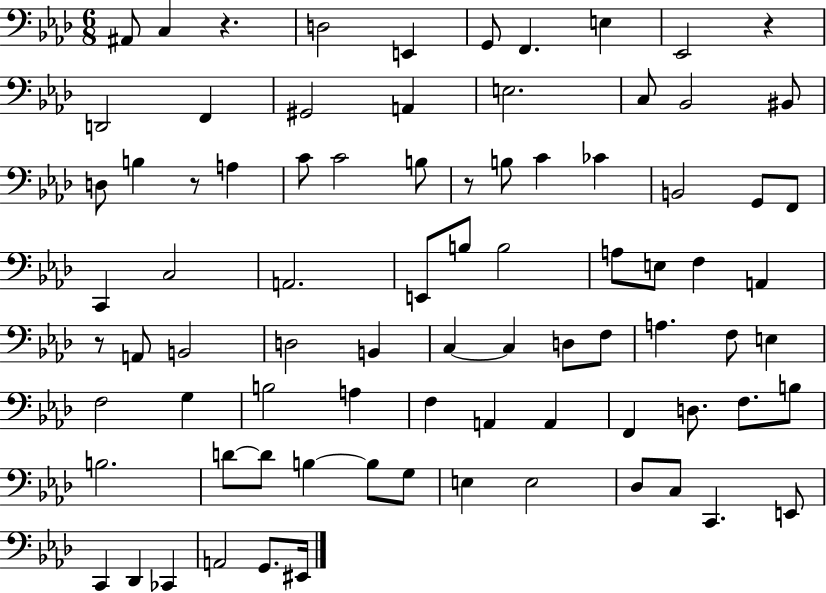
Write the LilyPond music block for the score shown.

{
  \clef bass
  \numericTimeSignature
  \time 6/8
  \key aes \major
  ais,8 c4 r4. | d2 e,4 | g,8 f,4. e4 | ees,2 r4 | \break d,2 f,4 | gis,2 a,4 | e2. | c8 bes,2 bis,8 | \break d8 b4 r8 a4 | c'8 c'2 b8 | r8 b8 c'4 ces'4 | b,2 g,8 f,8 | \break c,4 c2 | a,2. | e,8 b8 b2 | a8 e8 f4 a,4 | \break r8 a,8 b,2 | d2 b,4 | c4~ c4 d8 f8 | a4. f8 e4 | \break f2 g4 | b2 a4 | f4 a,4 a,4 | f,4 d8. f8. b8 | \break b2. | d'8~ d'8 b4~ b8 g8 | e4 e2 | des8 c8 c,4. e,8 | \break c,4 des,4 ces,4 | a,2 g,8. eis,16 | \bar "|."
}